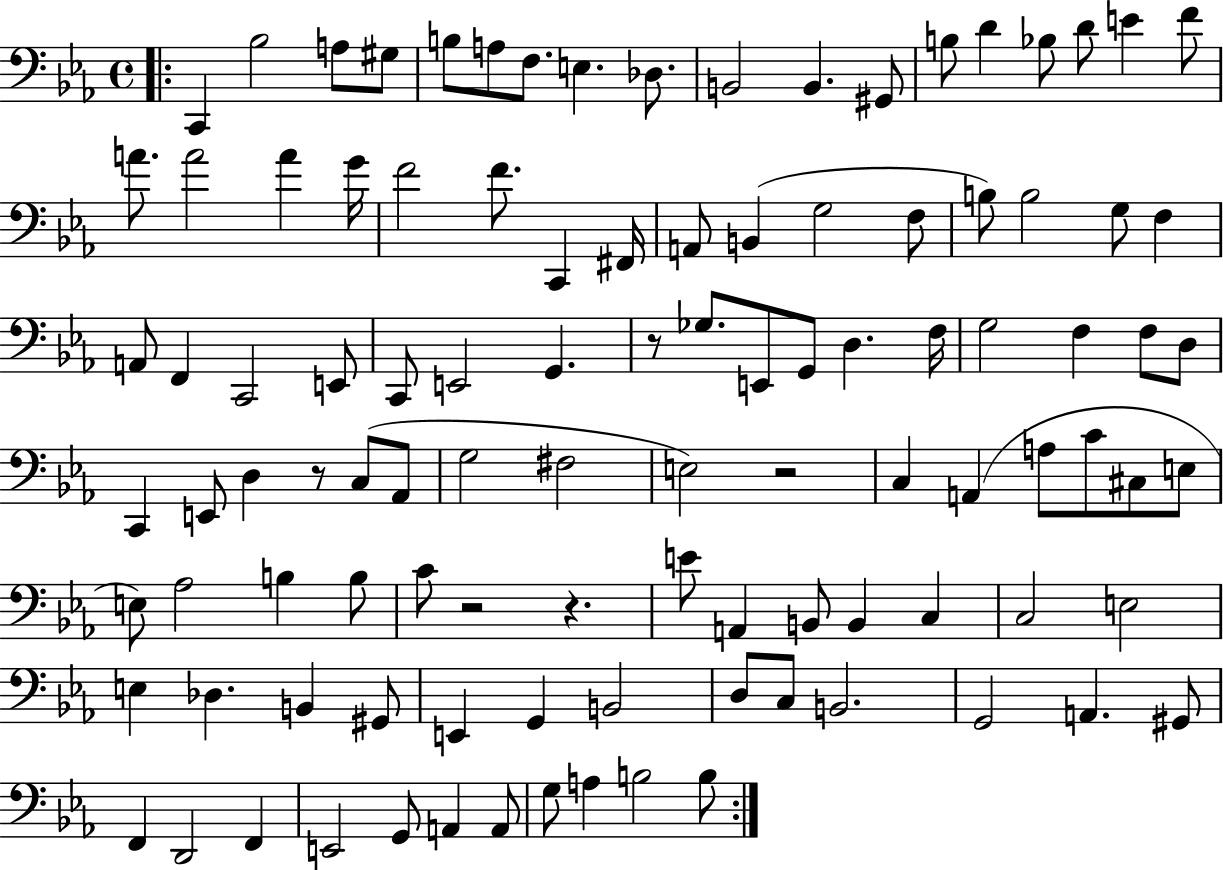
{
  \clef bass
  \time 4/4
  \defaultTimeSignature
  \key ees \major
  \repeat volta 2 { \bar ".|:" c,4 bes2 a8 gis8 | b8 a8 f8. e4. des8. | b,2 b,4. gis,8 | b8 d'4 bes8 d'8 e'4 f'8 | \break a'8. a'2 a'4 g'16 | f'2 f'8. c,4 fis,16 | a,8 b,4( g2 f8 | b8) b2 g8 f4 | \break a,8 f,4 c,2 e,8 | c,8 e,2 g,4. | r8 ges8. e,8 g,8 d4. f16 | g2 f4 f8 d8 | \break c,4 e,8 d4 r8 c8( aes,8 | g2 fis2 | e2) r2 | c4 a,4( a8 c'8 cis8 e8 | \break e8) aes2 b4 b8 | c'8 r2 r4. | e'8 a,4 b,8 b,4 c4 | c2 e2 | \break e4 des4. b,4 gis,8 | e,4 g,4 b,2 | d8 c8 b,2. | g,2 a,4. gis,8 | \break f,4 d,2 f,4 | e,2 g,8 a,4 a,8 | g8 a4 b2 b8 | }
}